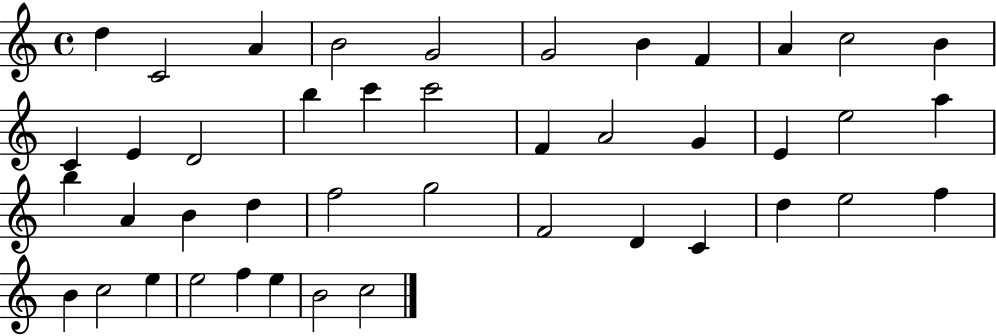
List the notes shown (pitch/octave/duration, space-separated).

D5/q C4/h A4/q B4/h G4/h G4/h B4/q F4/q A4/q C5/h B4/q C4/q E4/q D4/h B5/q C6/q C6/h F4/q A4/h G4/q E4/q E5/h A5/q B5/q A4/q B4/q D5/q F5/h G5/h F4/h D4/q C4/q D5/q E5/h F5/q B4/q C5/h E5/q E5/h F5/q E5/q B4/h C5/h